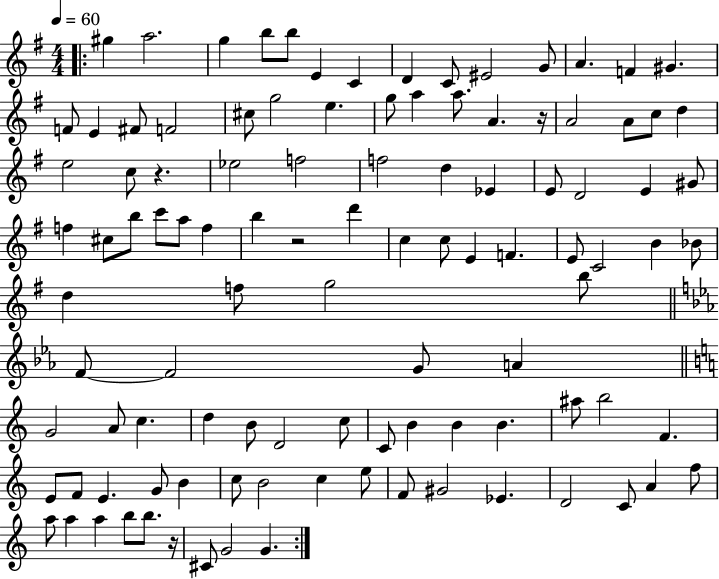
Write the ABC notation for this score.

X:1
T:
M:4/4
L:1/8
Q:1/4=60
K:G
|: ^g2 a6 | g2 b b E2 C2 | D2 C ^E4 G | A3 =F2 ^G3 |
=F E2 ^F =F4 | ^c g4 e3 | g a2 a3/2 A3 z/2 | A4 A c d2 |
e4 c z3 | _e4 =f4 | =f4 d2 _E2 | E D4 E2 ^G |
=f2 ^c b =c' a =f2 | b2 z4 d'2 | c2 c E2 =F3 | E C4 B2 _B |
d2 =f g4 b ||
K:Eb
F- F4 G =A2 ||
K:Am
G4 A c3 | d2 B D4 c | C B2 B2 B3 | ^a b4 F3 |
E F E3 G B2 | c B4 c2 e | F ^G4 _E3 | D4 C A2 f |
a a2 a2 b b3/2 z/2 | ^C G4 G3 :|